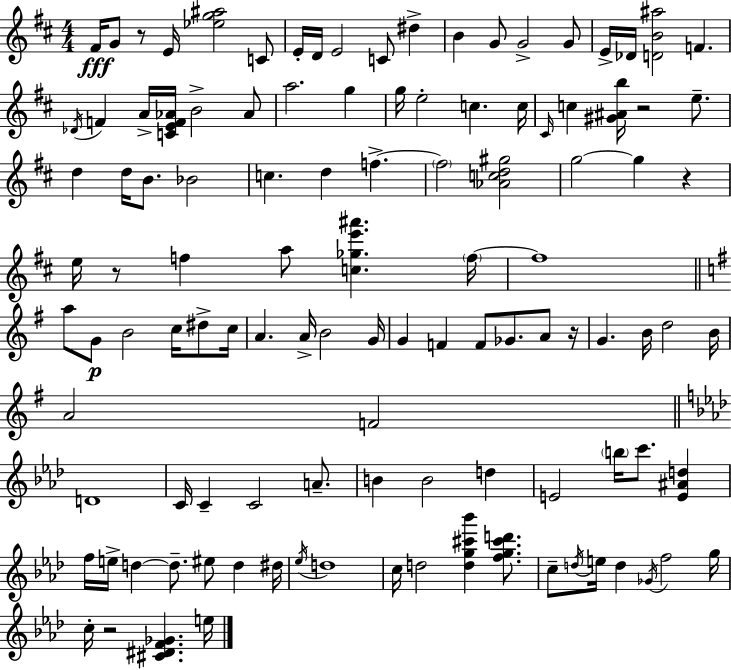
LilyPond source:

{
  \clef treble
  \numericTimeSignature
  \time 4/4
  \key d \major
  fis'16\fff g'8 r8 e'16 <ees'' g'' ais''>2 c'8 | e'16-. d'16 e'2 c'8 dis''4-> | b'4 g'8 g'2-> g'8 | e'16-> des'16 <d' b' ais''>2 f'4. | \break \acciaccatura { des'16 } f'4 a'16-> <c' e' f' aes'>16 b'2-> aes'8 | a''2. g''4 | g''16 e''2-. c''4. c''16 | \grace { cis'16 } c''4 <gis' ais' b''>16 r2 e''8.-- | \break d''4 d''16 b'8. bes'2 | c''4. d''4 f''4.->~ | \parenthesize f''2 <aes' c'' d'' gis''>2 | g''2~ g''4 r4 | \break e''16 r8 f''4 a''8 <c'' ges'' e''' ais'''>4. \parenthesize f''16~ | f''1 | \bar "||" \break \key g \major a''8 g'8\p b'2 c''16 dis''8-> c''16 | a'4. a'16-> b'2 g'16 | g'4 f'4 f'8 ges'8. a'8 r16 | g'4. b'16 d''2 b'16 | \break a'2 f'2 | \bar "||" \break \key f \minor d'1 | c'16 c'4-- c'2 a'8.-- | b'4 b'2 d''4 | e'2 \parenthesize b''16 c'''8. <e' ais' d''>4 | \break f''16 e''16-> d''4~ d''8.-- eis''8 d''4 dis''16 | \acciaccatura { ees''16 } d''1 | c''16 d''2 <d'' g'' cis''' bes'''>4 <f'' g'' cis''' d'''>8. | c''8-- \acciaccatura { d''16 } e''16 d''4 \acciaccatura { ges'16 } f''2 g''16 | \break c''16-. r2 <cis' dis' f' ges'>4. e''16 | \bar "|."
}